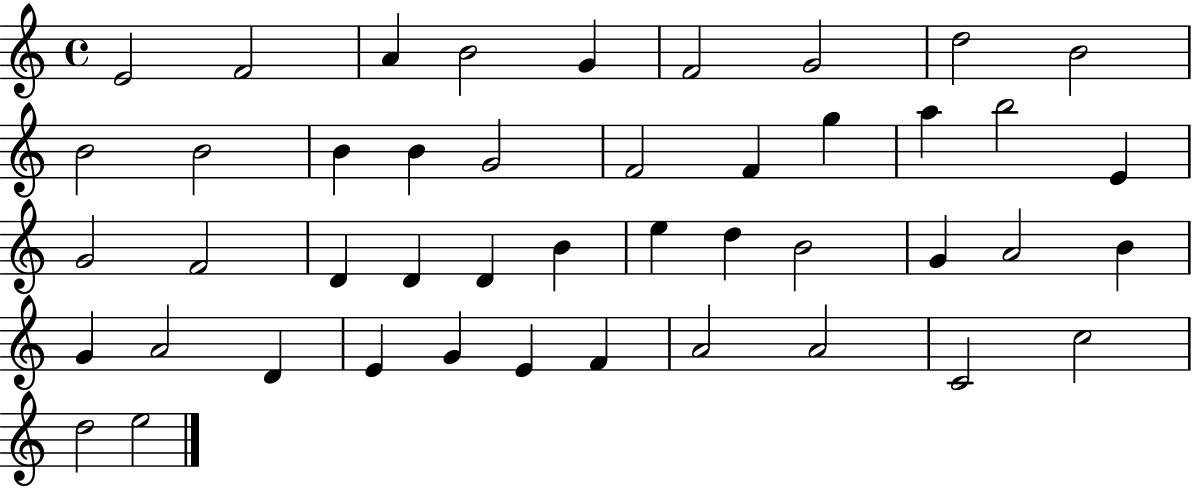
X:1
T:
M:C
L:1/8
K:C
E4 F4 | A2 B4 G2 | F4 G4 | d4 B4 |
B4 B4 | B2 B2 G4 | F4 F2 g2 | a2 b4 E2 |
G4 F4 | D2 D2 D2 B2 | e2 d2 B4 | G2 A4 B2 |
G2 A4 D2 | E2 G2 E2 F2 | A4 A4 | C4 c4 |
d4 e4 |]